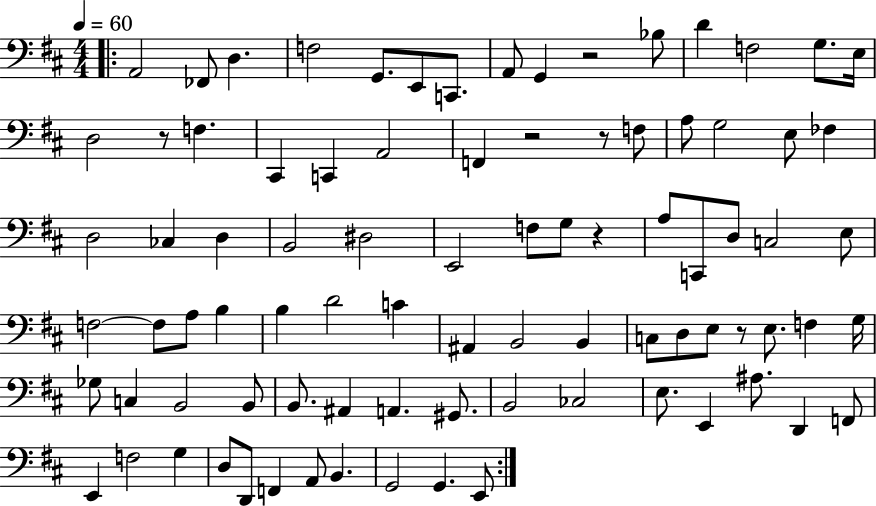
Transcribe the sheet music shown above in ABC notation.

X:1
T:
M:4/4
L:1/8
Q:1/4=60
K:D clef=bass
|: A,,4 _F,, D,3 | =F,4 G,,3/2 E,, =C,,3/2 | A,, G,,2 z4 _B, | D2 =F,4 G,3/2 E,/2 |
D,4 z =F,3 | C,,2 =C,,2 A,,4 | =F,,2 z4 z =F, | A, G,4 E, _F,2 |
D,4 _C,2 D,2 | B,,4 ^D,4 | E,,4 =F, G, z2 | A, =C,, D, =C,4 E, |
=F,4- =F, A, B,2 | B,2 D4 =C2 | ^A,,2 B,,4 B,,2 | =C, D, E, z E,3/2 =F,2 G,/2 |
_G, =C,2 B,,4 B,, | B,,3/2 ^A,,2 =A,,3 ^G,,3/2 | B,,4 _C,4 | E,3/2 E,,2 ^A,3/2 D,,2 =F,, |
E,,2 =F,4 G,2 | D, D,, =F,,2 A,, B,,3 | G,,4 G,,3 E,, :|